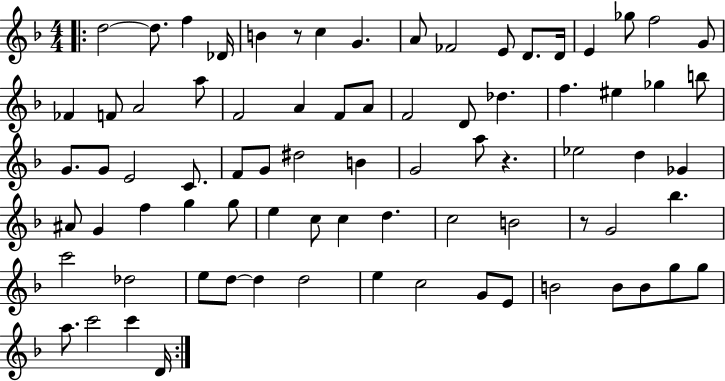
{
  \clef treble
  \numericTimeSignature
  \time 4/4
  \key f \major
  \repeat volta 2 { \bar ".|:" d''2~ d''8. f''4 des'16 | b'4 r8 c''4 g'4. | a'8 fes'2 e'8 d'8. d'16 | e'4 ges''8 f''2 g'8 | \break fes'4 f'8 a'2 a''8 | f'2 a'4 f'8 a'8 | f'2 d'8 des''4. | f''4. eis''4 ges''4 b''8 | \break g'8. g'8 e'2 c'8. | f'8 g'8 dis''2 b'4 | g'2 a''8 r4. | ees''2 d''4 ges'4 | \break ais'8 g'4 f''4 g''4 g''8 | e''4 c''8 c''4 d''4. | c''2 b'2 | r8 g'2 bes''4. | \break c'''2 des''2 | e''8 d''8~ d''4 d''2 | e''4 c''2 g'8 e'8 | b'2 b'8 b'8 g''8 g''8 | \break a''8. c'''2 c'''4 d'16 | }
}